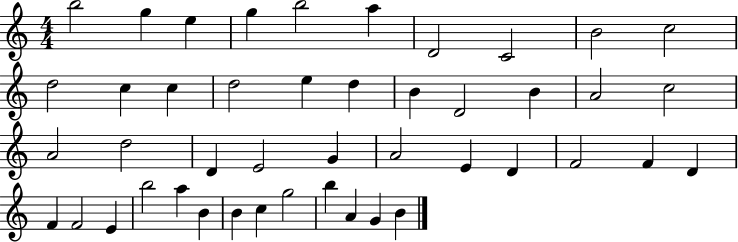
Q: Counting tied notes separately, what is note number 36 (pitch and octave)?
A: B5